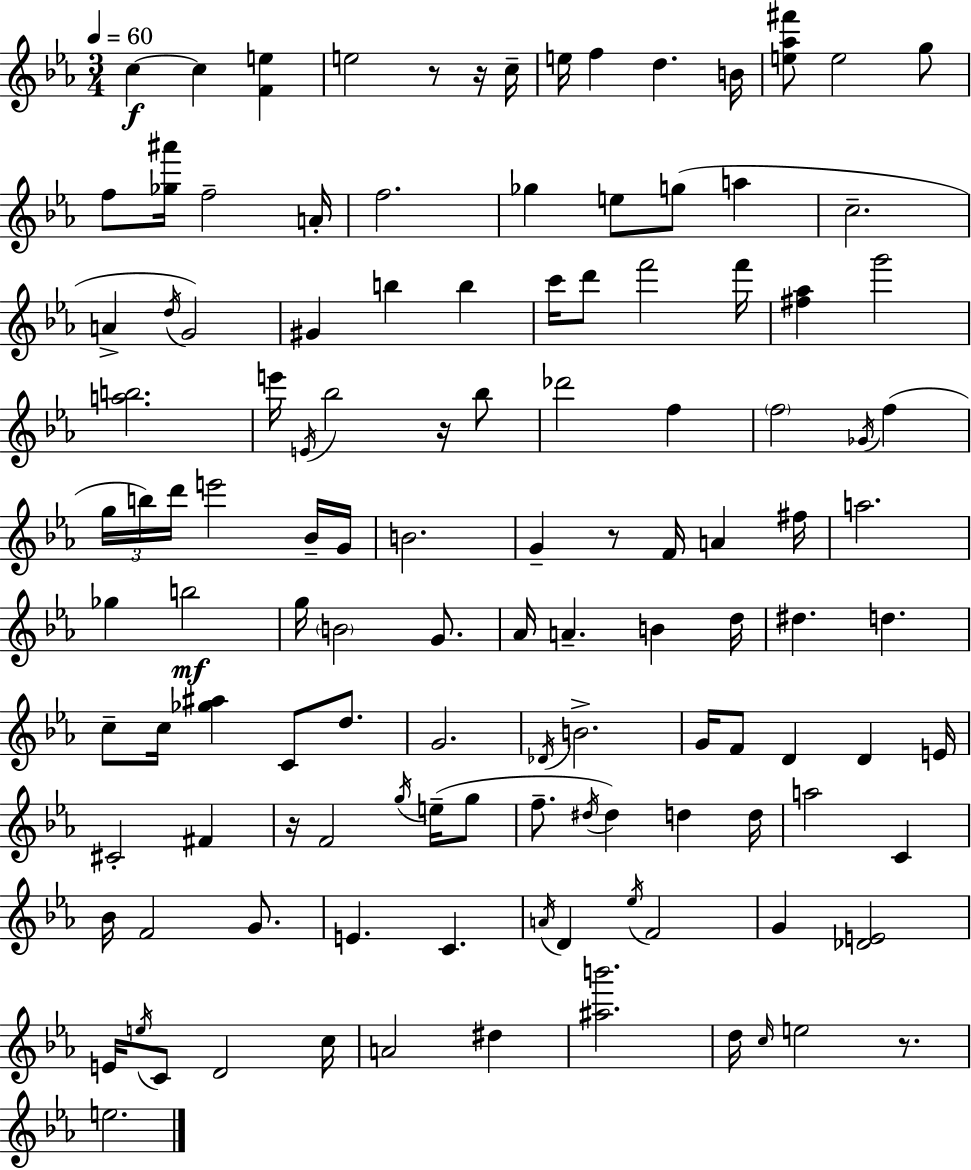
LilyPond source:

{
  \clef treble
  \numericTimeSignature
  \time 3/4
  \key c \minor
  \tempo 4 = 60
  c''4~\f c''4 <f' e''>4 | e''2 r8 r16 c''16-- | e''16 f''4 d''4. b'16 | <e'' aes'' fis'''>8 e''2 g''8 | \break f''8 <ges'' ais'''>16 f''2-- a'16-. | f''2. | ges''4 e''8 g''8( a''4 | c''2.-- | \break a'4-> \acciaccatura { d''16 } g'2) | gis'4 b''4 b''4 | c'''16 d'''8 f'''2 f'''16 | <fis'' aes''>4 g'''2 | \break <a'' b''>2. | e'''16 \acciaccatura { e'16 } bes''2 r16 bes''8 | des'''2 f''4 | \parenthesize f''2 \acciaccatura { ges'16 }( f''4 | \break \tuplet 3/2 { g''16 b''16) d'''16 } e'''2 bes'16-- g'16 | b'2. | g'4-- r8 f'16 a'4 fis''16 | a''2. | \break ges''4 b''2\mf | g''16 \parenthesize b'2 g'8. | aes'16 a'4.-- b'4 d''16 | dis''4. d''4. | \break c''8-- c''16 <ges'' ais''>4 c'8 d''8. | g'2. | \acciaccatura { des'16 } b'2.-> | g'16 f'8 d'4 d'4 e'16 | \break cis'2-. fis'4 | r16 f'2 \acciaccatura { g''16 }( e''16-- g''8 | f''8.-- \acciaccatura { dis''16 } dis''4) d''4 d''16 | a''2 c'4 | \break bes'16 f'2 g'8. | e'4. c'4. | \acciaccatura { a'16 } d'4 \acciaccatura { ees''16 } f'2 | g'4 <des' e'>2 | \break e'16 \acciaccatura { e''16 } c'8 d'2 c''16 | a'2 dis''4 | <ais'' b'''>2. | d''16 \grace { c''16 } e''2 r8. | \break e''2. | \bar "|."
}